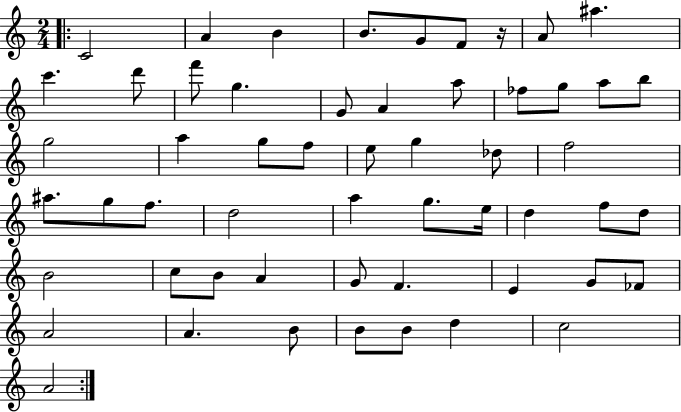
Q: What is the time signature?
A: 2/4